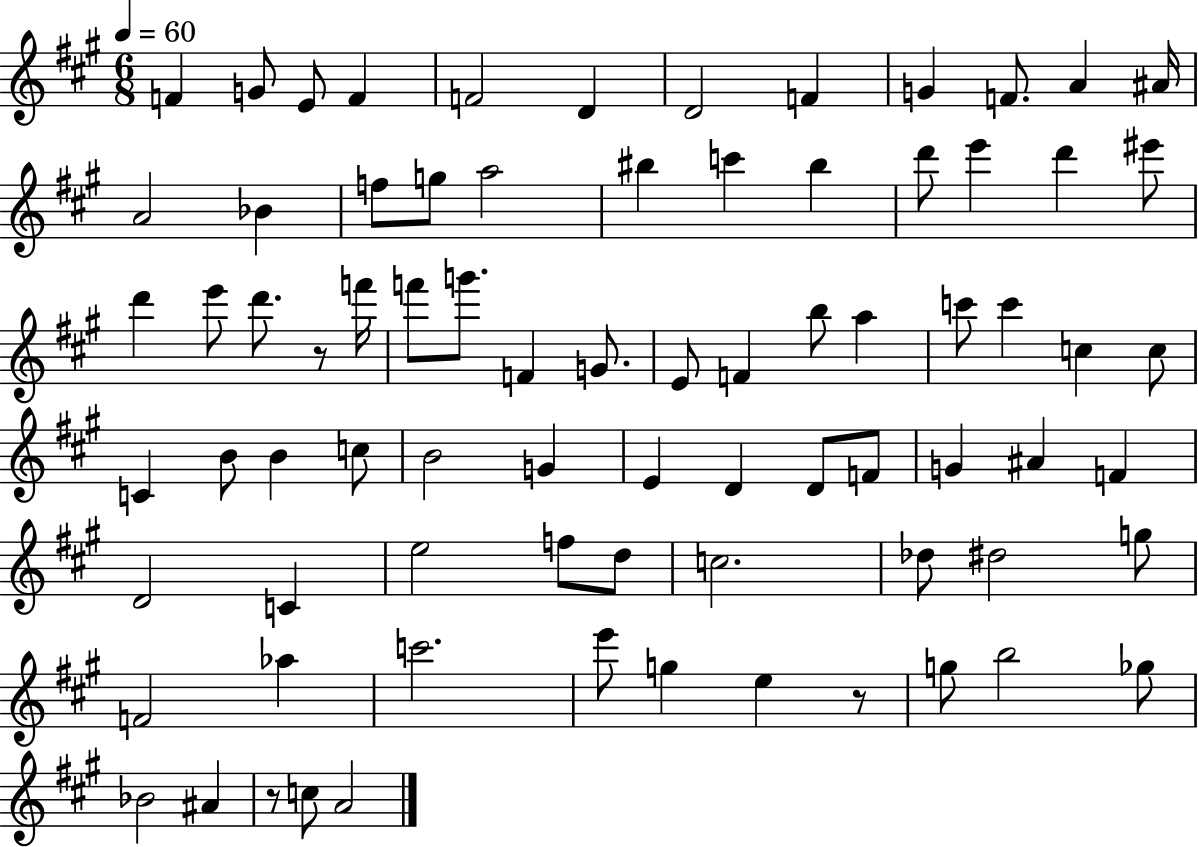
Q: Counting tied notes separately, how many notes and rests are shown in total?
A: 78